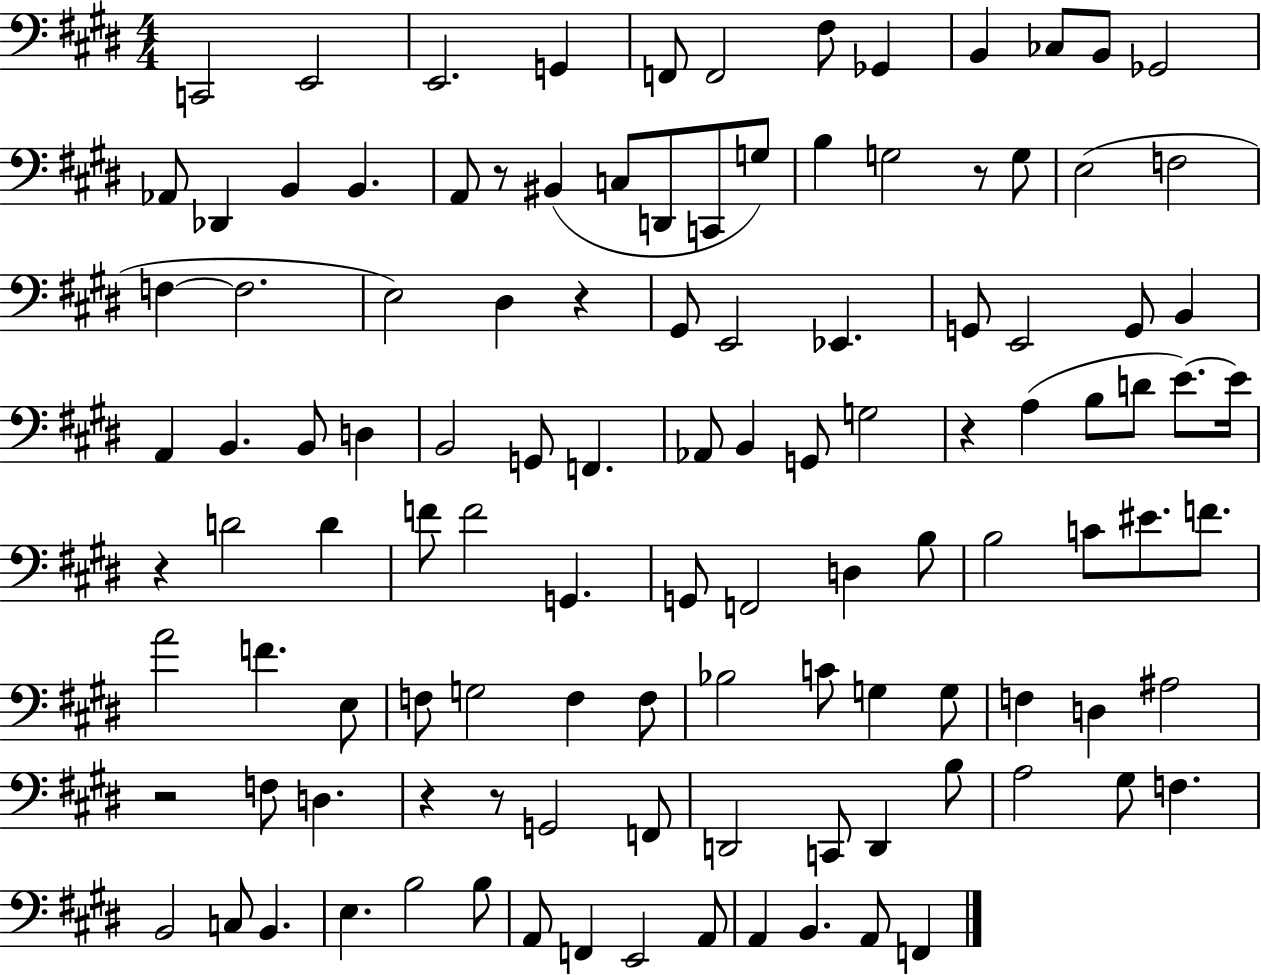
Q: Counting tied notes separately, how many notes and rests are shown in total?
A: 114